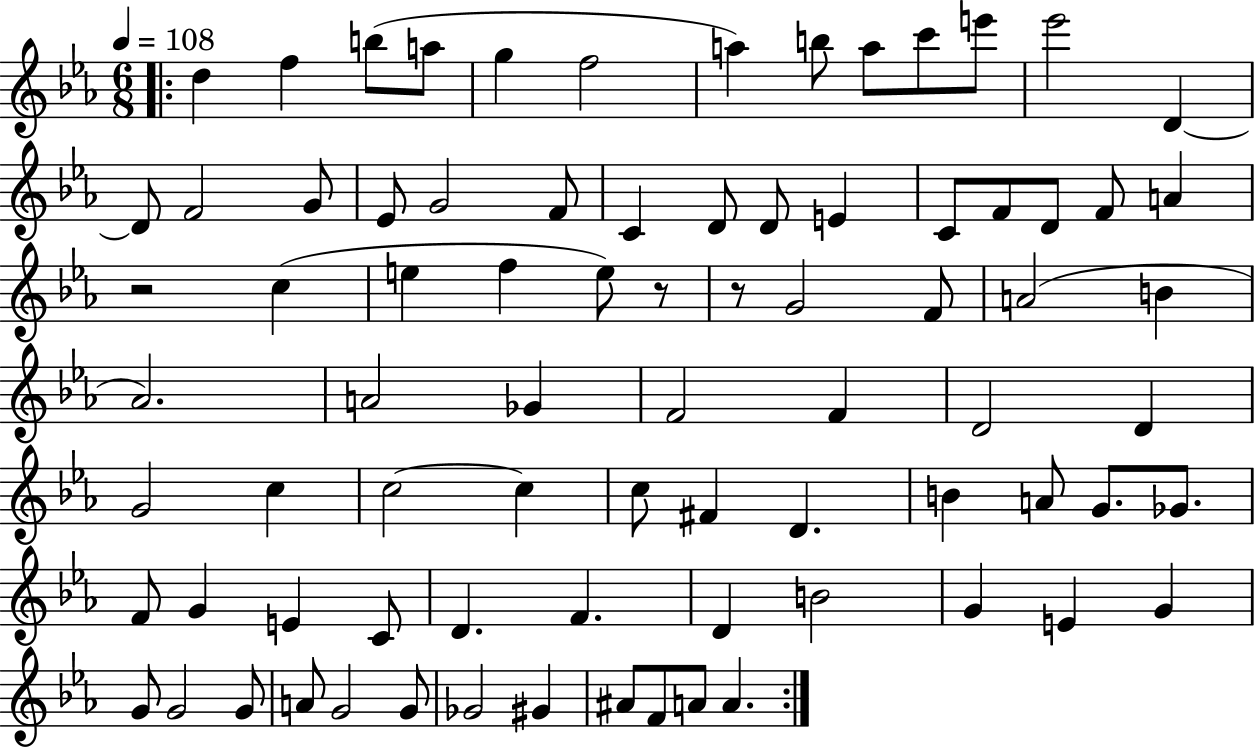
D5/q F5/q B5/e A5/e G5/q F5/h A5/q B5/e A5/e C6/e E6/e Eb6/h D4/q D4/e F4/h G4/e Eb4/e G4/h F4/e C4/q D4/e D4/e E4/q C4/e F4/e D4/e F4/e A4/q R/h C5/q E5/q F5/q E5/e R/e R/e G4/h F4/e A4/h B4/q Ab4/h. A4/h Gb4/q F4/h F4/q D4/h D4/q G4/h C5/q C5/h C5/q C5/e F#4/q D4/q. B4/q A4/e G4/e. Gb4/e. F4/e G4/q E4/q C4/e D4/q. F4/q. D4/q B4/h G4/q E4/q G4/q G4/e G4/h G4/e A4/e G4/h G4/e Gb4/h G#4/q A#4/e F4/e A4/e A4/q.